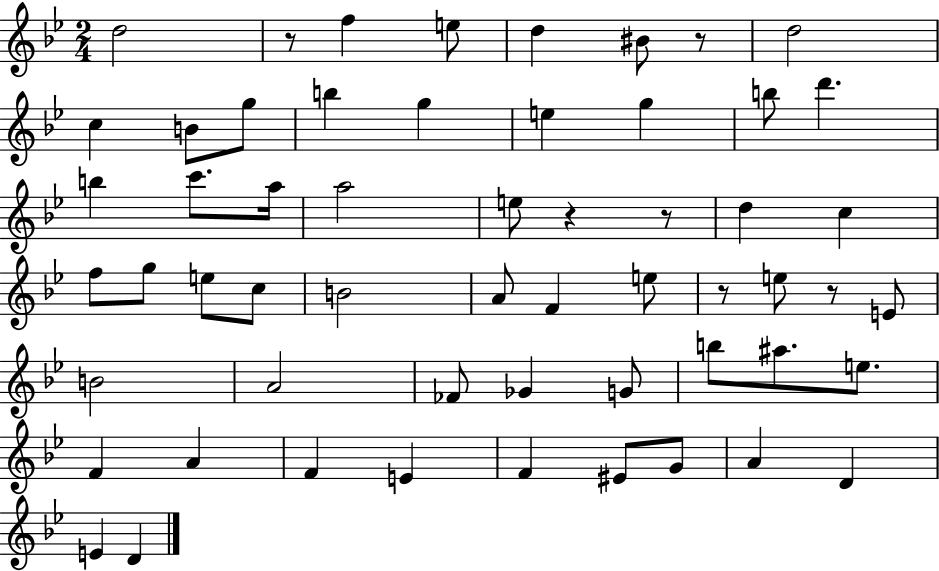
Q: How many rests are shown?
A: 6